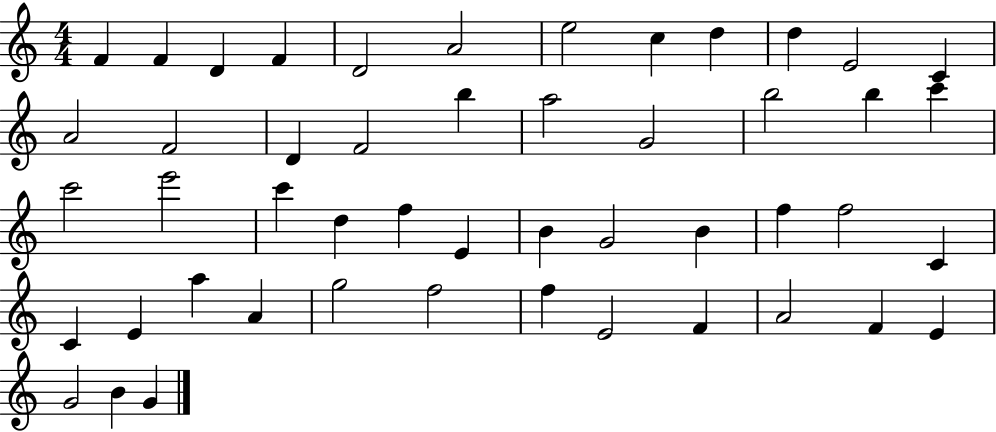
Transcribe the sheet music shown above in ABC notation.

X:1
T:
M:4/4
L:1/8
K:C
F2 F2 D2 F2 | D4 A4 | e4 c2 d2 | d2 E4 C2 |
A4 F4 | D2 F4 b2 | a4 G4 | b4 b2 c'2 |
c'4 e'4 | c'2 d2 f2 E2 | B2 G4 B2 | f2 f4 C2 |
C2 E2 a2 A2 | g4 f4 | f2 E4 F2 | A4 F2 E2 |
G4 B2 G2 |]